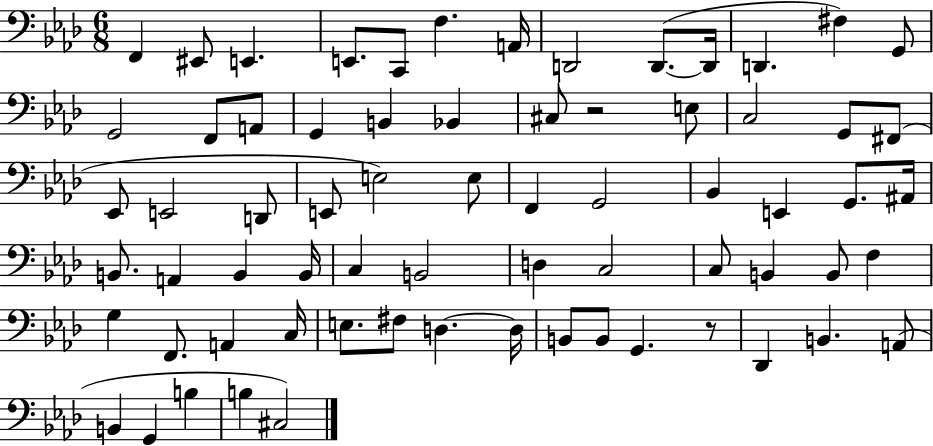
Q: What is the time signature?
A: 6/8